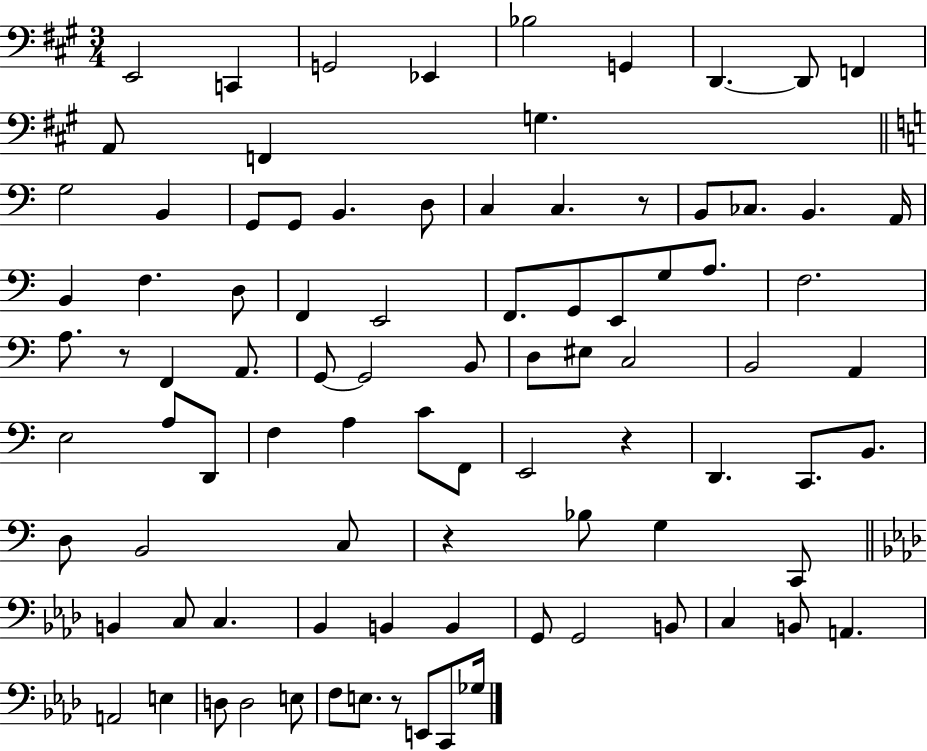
{
  \clef bass
  \numericTimeSignature
  \time 3/4
  \key a \major
  e,2 c,4 | g,2 ees,4 | bes2 g,4 | d,4.~ d,8 f,4 | \break a,8 f,4 g4. | \bar "||" \break \key a \minor g2 b,4 | g,8 g,8 b,4. d8 | c4 c4. r8 | b,8 ces8. b,4. a,16 | \break b,4 f4. d8 | f,4 e,2 | f,8. g,8 e,8 g8 a8. | f2. | \break a8. r8 f,4 a,8. | g,8~ g,2 b,8 | d8 eis8 c2 | b,2 a,4 | \break e2 a8 d,8 | f4 a4 c'8 f,8 | e,2 r4 | d,4. c,8. b,8. | \break d8 b,2 c8 | r4 bes8 g4 c,8 | \bar "||" \break \key aes \major b,4 c8 c4. | bes,4 b,4 b,4 | g,8 g,2 b,8 | c4 b,8 a,4. | \break a,2 e4 | d8 d2 e8 | f8 e8. r8 e,8 c,8 ges16 | \bar "|."
}